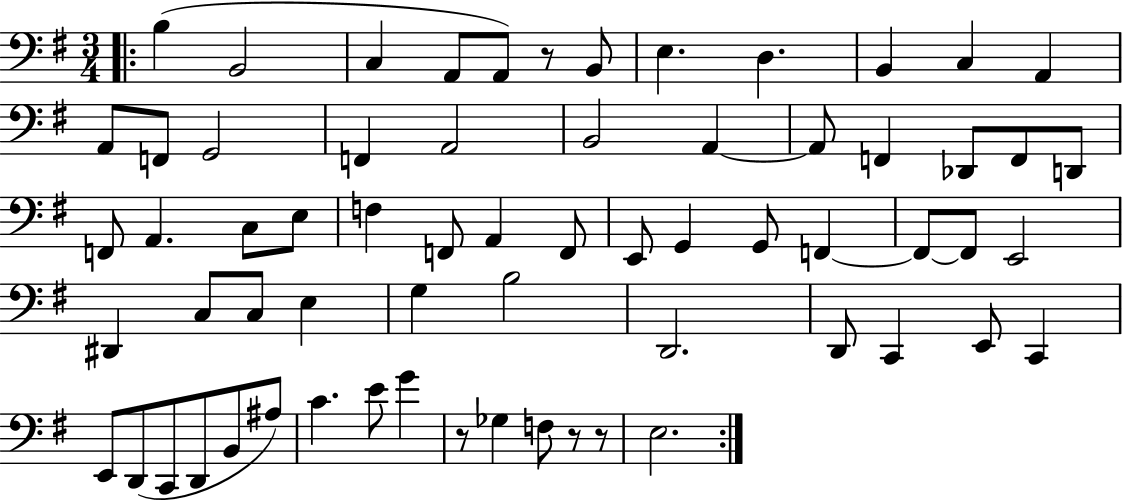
{
  \clef bass
  \numericTimeSignature
  \time 3/4
  \key g \major
  \repeat volta 2 { \bar ".|:" b4( b,2 | c4 a,8 a,8) r8 b,8 | e4. d4. | b,4 c4 a,4 | \break a,8 f,8 g,2 | f,4 a,2 | b,2 a,4~ | a,8 f,4 des,8 f,8 d,8 | \break f,8 a,4. c8 e8 | f4 f,8 a,4 f,8 | e,8 g,4 g,8 f,4~ | f,8~ f,8 e,2 | \break dis,4 c8 c8 e4 | g4 b2 | d,2. | d,8 c,4 e,8 c,4 | \break e,8 d,8( c,8 d,8 b,8 ais8) | c'4. e'8 g'4 | r8 ges4 f8 r8 r8 | e2. | \break }
}